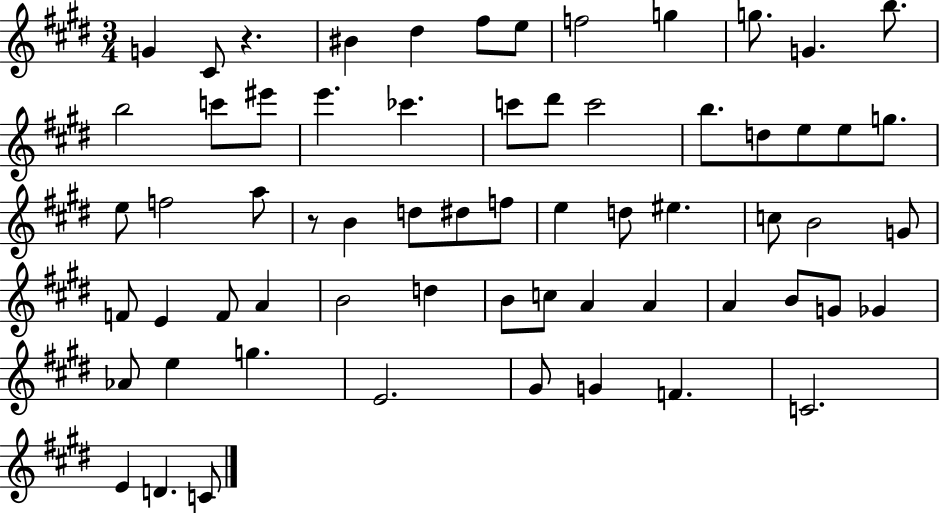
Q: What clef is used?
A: treble